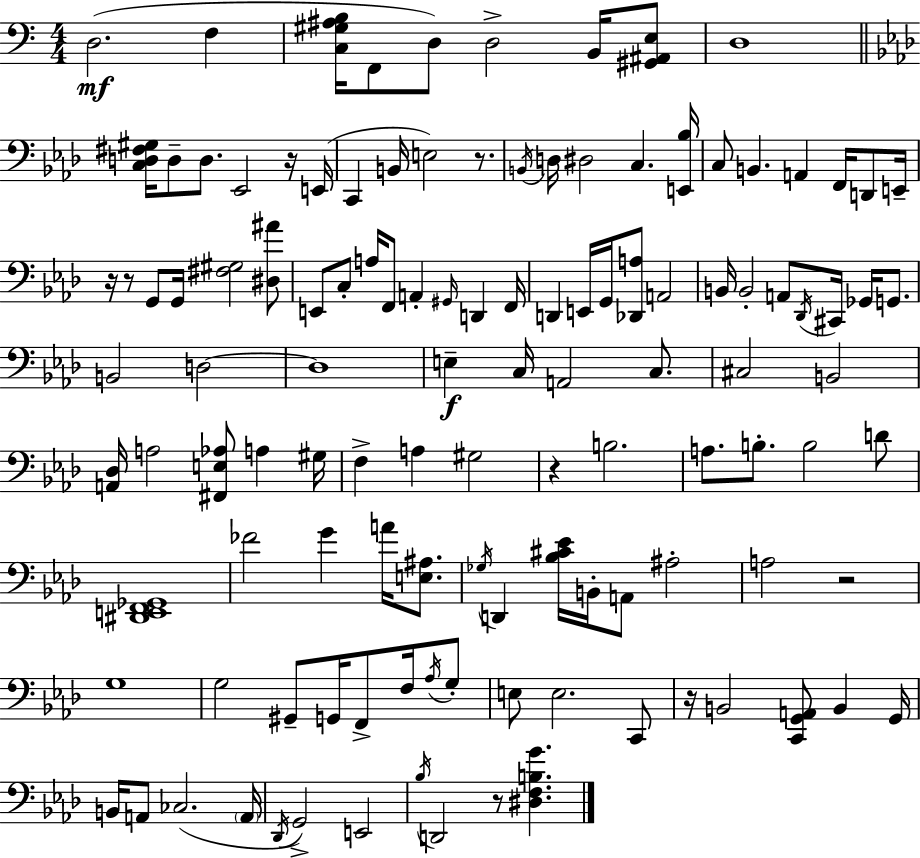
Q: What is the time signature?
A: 4/4